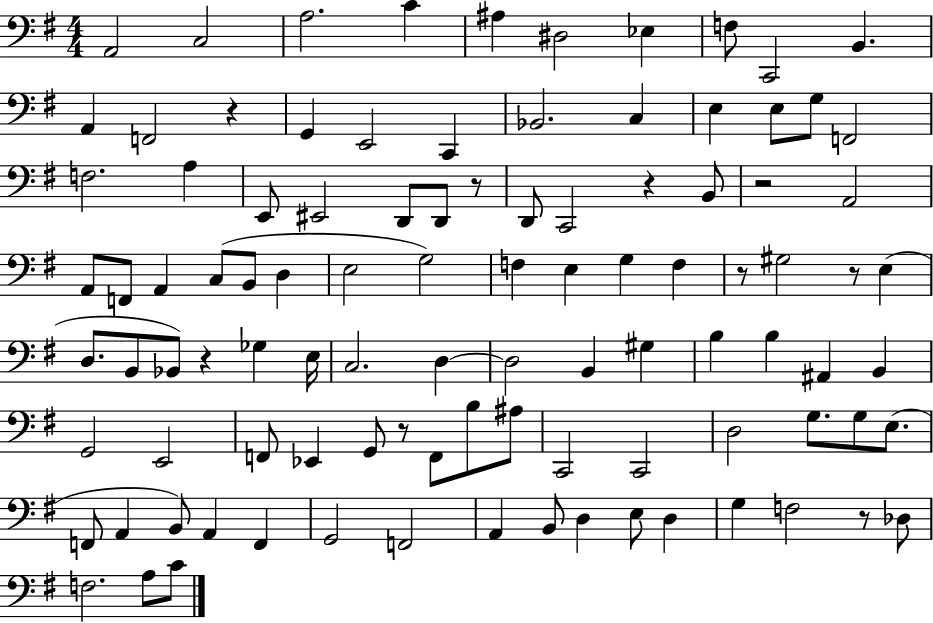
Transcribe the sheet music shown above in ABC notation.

X:1
T:
M:4/4
L:1/8
K:G clef=bass
A,,4 C,4 | A,6 C2 | ^A,2 ^D,4 _E,2 | =F, C,,4 B,,3 |
A,,2 =F,,4 z2 | G,,2 E,,4 C,,2 | _B,,6 C,2 | E,2 E, G, =F,,4 |
=F,6 A,2 | E,, ^E,,4 D,, D,, z | D,, C,,4 z2 B,, | z4 A,,4 |
A,, =F,, A,,2 (C, B,, D,2 | E,4 G,4) | =F,2 E,2 G,2 =F,2 | z ^G,4 z (E,2 |
D,3/2 B,, _B,,) z2 _G,2 E,/2 | C,6 D,2- | D,4 B,,2 ^G,2 | B,2 B,2 ^A,,2 B,,2 |
G,,4 E,,4 | =F,, _E,,2 G,, z =F,, B, ^A, | C,,4 C,,4 | D,4 G,3/2 G, (E,3/2 |
=F,, A,,2 B,,) A,,2 =F,,2 | G,,4 =F,,4 | A,,2 B,, D,2 E, D,2 | G,2 =F,4 z _D, |
=F,6 A, C |]